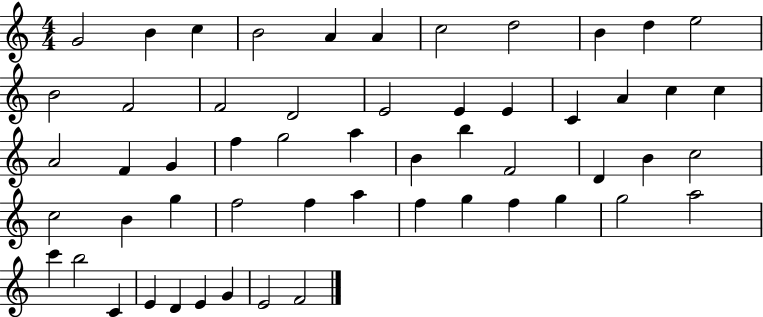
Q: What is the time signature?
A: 4/4